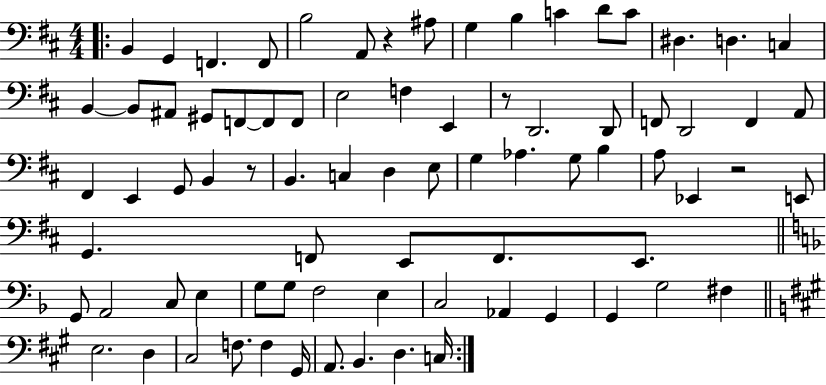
{
  \clef bass
  \numericTimeSignature
  \time 4/4
  \key d \major
  \repeat volta 2 { \bar ".|:" b,4 g,4 f,4. f,8 | b2 a,8 r4 ais8 | g4 b4 c'4 d'8 c'8 | dis4. d4. c4 | \break b,4~ b,8 ais,8 gis,8 f,8~ f,8 f,8 | e2 f4 e,4 | r8 d,2. d,8 | f,8 d,2 f,4 a,8 | \break fis,4 e,4 g,8 b,4 r8 | b,4. c4 d4 e8 | g4 aes4. g8 b4 | a8 ees,4 r2 e,8 | \break g,4. f,8 e,8 f,8. e,8. | \bar "||" \break \key d \minor g,8 a,2 c8 e4 | g8 g8 f2 e4 | c2 aes,4 g,4 | g,4 g2 fis4 | \break \bar "||" \break \key a \major e2. d4 | cis2 f8. f4 gis,16 | a,8. b,4. d4. c16 | }
}